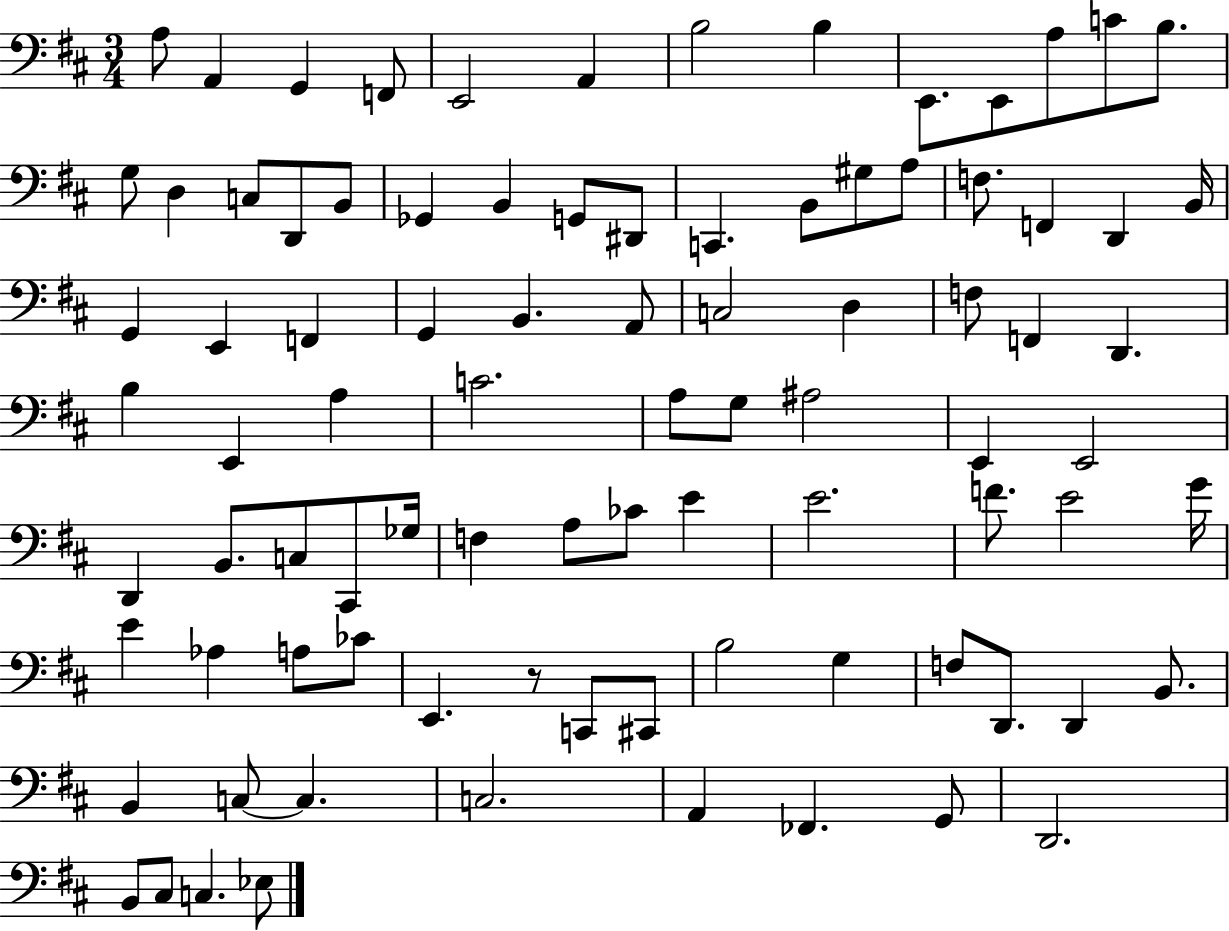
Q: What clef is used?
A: bass